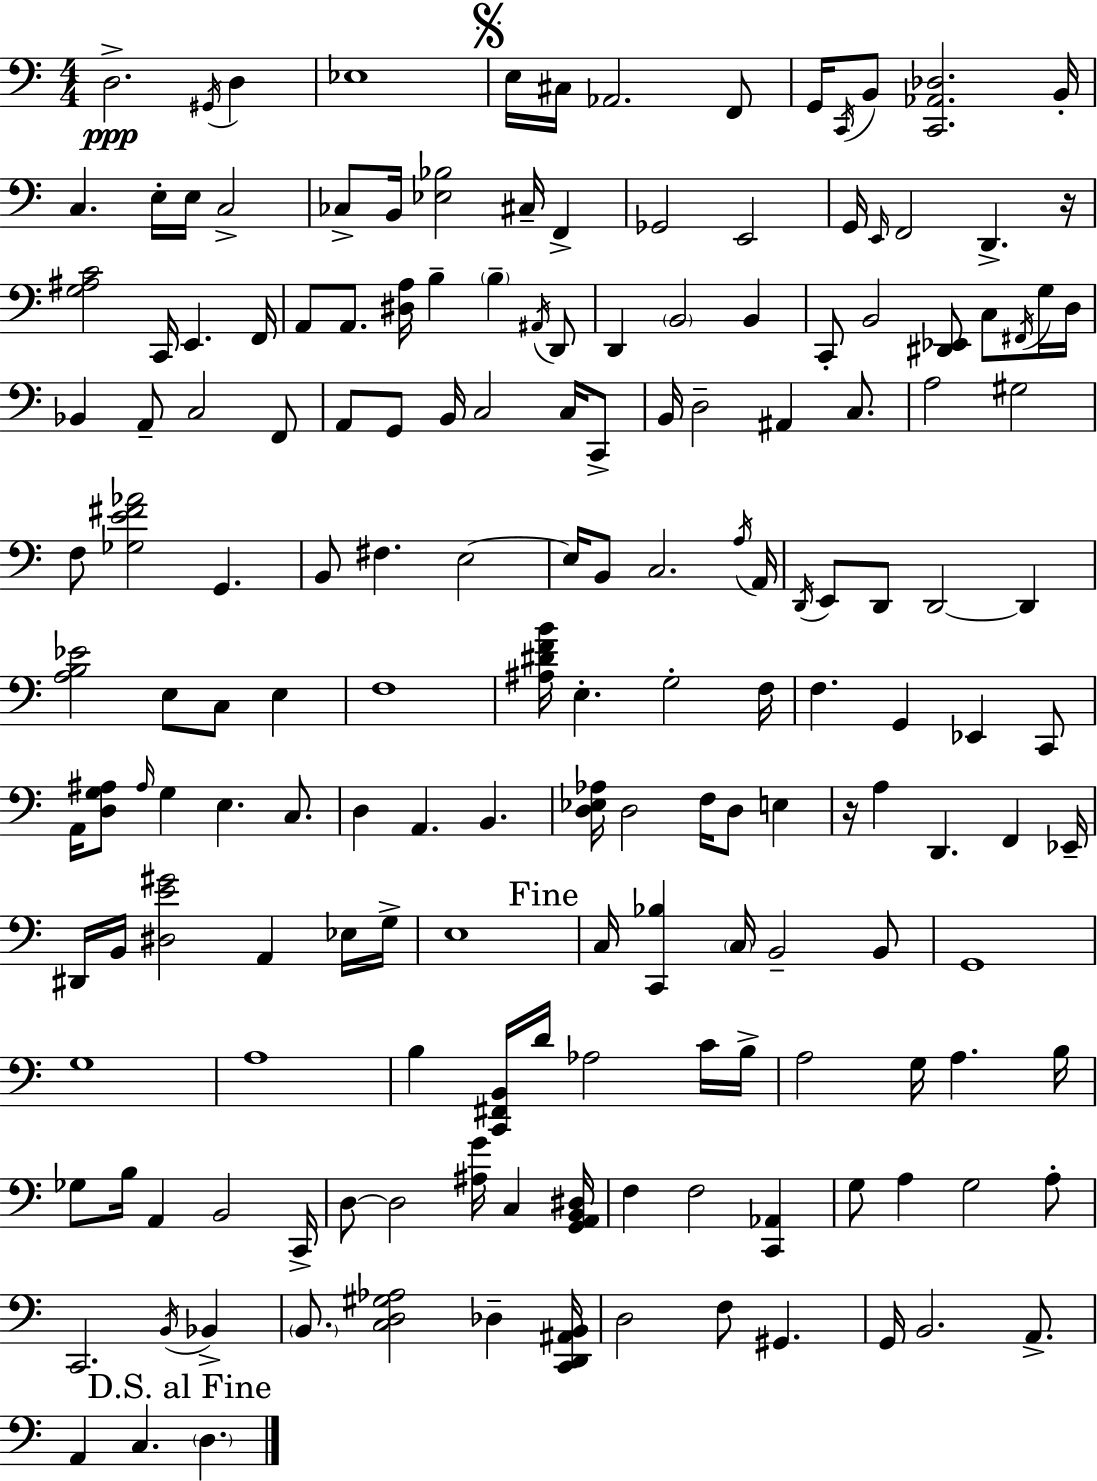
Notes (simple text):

D3/h. {G#2/s} D3/q Eb3/w E3/s C#3/s Ab2/h. F2/e G2/s {C2/s} B2/e [C2,Ab2,Db3]/h. B2/s C3/q. E3/s E3/s C3/h Cb3/e B2/s [Eb3,Bb3]/h C#3/s F2/q Gb2/h E2/h G2/s {E2/s} F2/h D2/q. R/s [G3,A#3,C4]/h C2/s E2/q. F2/s A2/e A2/e. [D#3,A3]/s B3/q B3/q {A#2/s} D2/e D2/q B2/h B2/q C2/e B2/h [D#2,Eb2]/e C3/e {F#2/s} G3/s D3/s Bb2/q A2/e C3/h F2/e A2/e G2/e B2/s C3/h C3/s C2/e B2/s D3/h A#2/q C3/e. A3/h G#3/h F3/e [Gb3,E4,F#4,Ab4]/h G2/q. B2/e F#3/q. E3/h E3/s B2/e C3/h. {A3/s} A2/s {D2/s} E2/e D2/e D2/h D2/q [A3,B3,Eb4]/h E3/e C3/e E3/q F3/w [A#3,D#4,F4,B4]/s E3/q. G3/h F3/s F3/q. G2/q Eb2/q C2/e A2/s [D3,G3,A#3]/e {A#3/s} G3/q E3/q. C3/e. D3/q A2/q. B2/q. [D3,Eb3,Ab3]/s D3/h F3/s D3/e E3/q R/s A3/q D2/q. F2/q Eb2/s D#2/s B2/s [D#3,E4,G#4]/h A2/q Eb3/s G3/s E3/w C3/s [C2,Bb3]/q C3/s B2/h B2/e G2/w G3/w A3/w B3/q [C2,F#2,B2]/s D4/s Ab3/h C4/s B3/s A3/h G3/s A3/q. B3/s Gb3/e B3/s A2/q B2/h C2/s D3/e D3/h [A#3,G4]/s C3/q [G2,A2,B2,D#3]/s F3/q F3/h [C2,Ab2]/q G3/e A3/q G3/h A3/e C2/h. {B2/s} Bb2/q B2/e. [C3,D3,G#3,Ab3]/h Db3/q [C2,D2,A#2,B2]/s D3/h F3/e G#2/q. G2/s B2/h. A2/e. A2/q C3/q. D3/q.